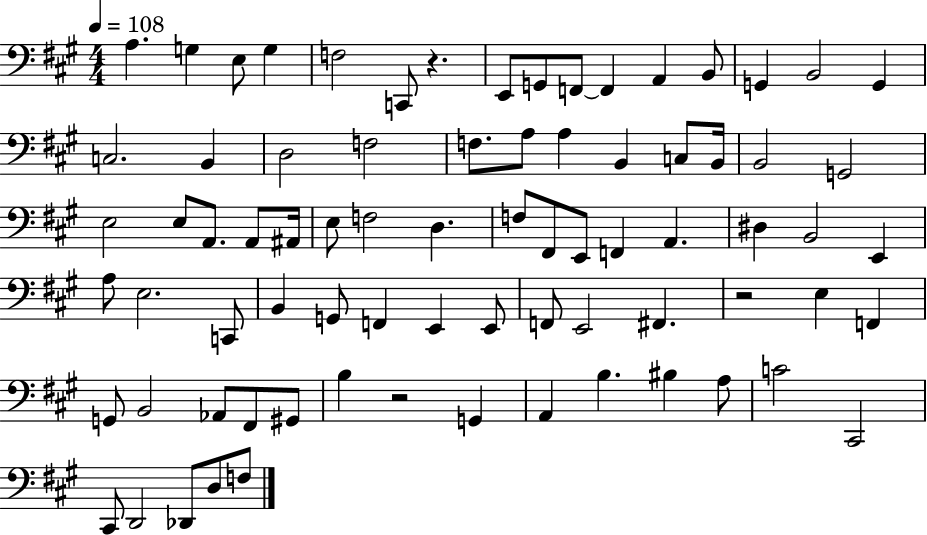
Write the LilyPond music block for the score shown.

{
  \clef bass
  \numericTimeSignature
  \time 4/4
  \key a \major
  \tempo 4 = 108
  a4. g4 e8 g4 | f2 c,8 r4. | e,8 g,8 f,8~ f,4 a,4 b,8 | g,4 b,2 g,4 | \break c2. b,4 | d2 f2 | f8. a8 a4 b,4 c8 b,16 | b,2 g,2 | \break e2 e8 a,8. a,8 ais,16 | e8 f2 d4. | f8 fis,8 e,8 f,4 a,4. | dis4 b,2 e,4 | \break a8 e2. c,8 | b,4 g,8 f,4 e,4 e,8 | f,8 e,2 fis,4. | r2 e4 f,4 | \break g,8 b,2 aes,8 fis,8 gis,8 | b4 r2 g,4 | a,4 b4. bis4 a8 | c'2 cis,2 | \break cis,8 d,2 des,8 d8 f8 | \bar "|."
}